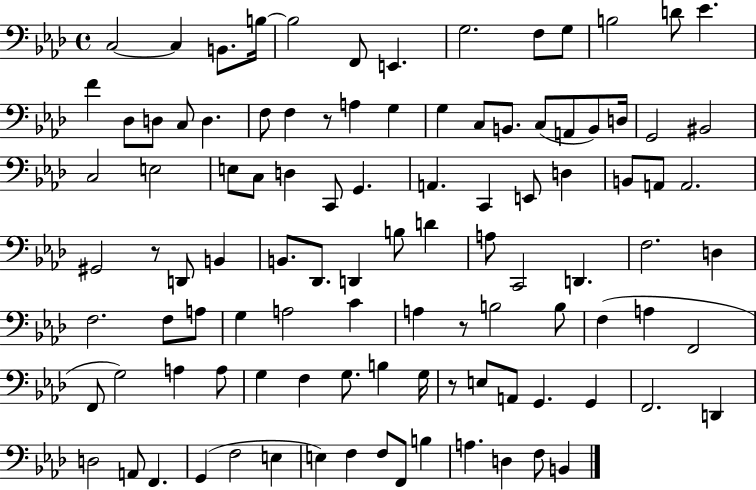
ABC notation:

X:1
T:
M:C
L:1/8
K:Ab clef=bass
C,4- C,2 =B,,3/2 =B,/2- | =B,4 F,, =E,,3 | G,6 F, G, | =B,4 =D E3 |
F2 D, =D, C, =D,3 | F, F,2 z =A,2 G,2 | G,2 C, =B,,3/2 (C, =A,, =B,,) =D,/2 | G,,4 ^B,,4 |
C,4 =E,4 | =E, C, =D,2 C,, G,,3 | =A,,3 C,,2 =E,, =D,2 | =B,, =A,, =A,,6 |
^G,,4 z =D,, =B,,2 | =B,,3/2 D,,3/2 =D,,2 =B, =D2 | =A, C,,4 =D,,3 | F,6 =D,2 |
F,6 F, =A, | G,2 =A,4 C2 | =A,2 z =B,4 =B, | (F,2 =A,2 F,,4 |
F,, G,4) =A,2 =A, | G,2 F,2 G,3/2 =B,2 G,/2 | z =E, =A,, G,,3 G,,2 | F,,6 =D,,2 |
=D,4 =A,, F,,3 | (G,,2 F,4 =E,2 | =E,2) F,2 F, F,, =B,2 | =A,3 =D,2 F, =B,,2 |]